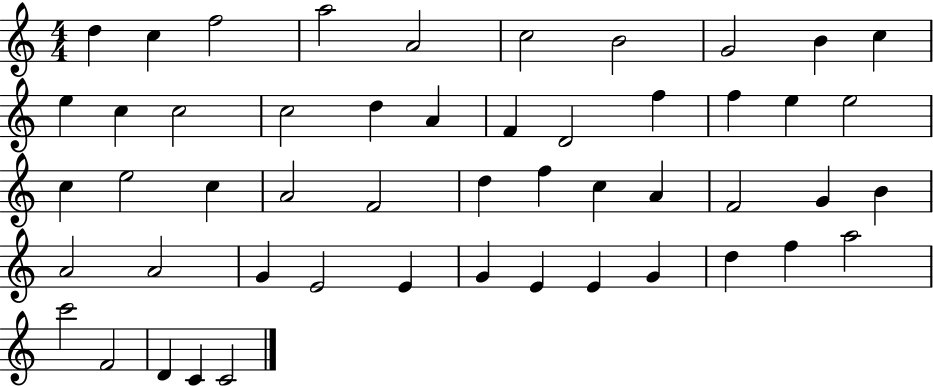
X:1
T:
M:4/4
L:1/8
K:C
d2 c2 f4 | a4 A4 | c4 B4 | G4 B2 c2 |
e2 c2 c4 | c4 d2 A2 | F2 D4 f2 | f2 e2 e4 |
c2 e4 c2 | A4 F4 | d2 f2 c2 A2 | F4 G2 B2 |
A4 A4 | G2 E4 E2 | G2 E2 E2 G2 | d2 f2 a4 |
c'4 F4 | D2 C2 C4 |]